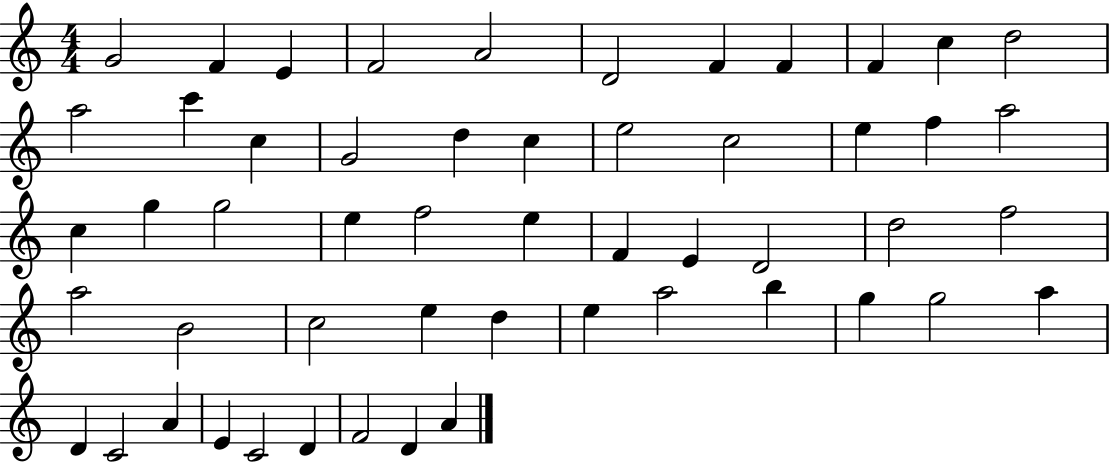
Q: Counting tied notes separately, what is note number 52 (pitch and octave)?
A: D4